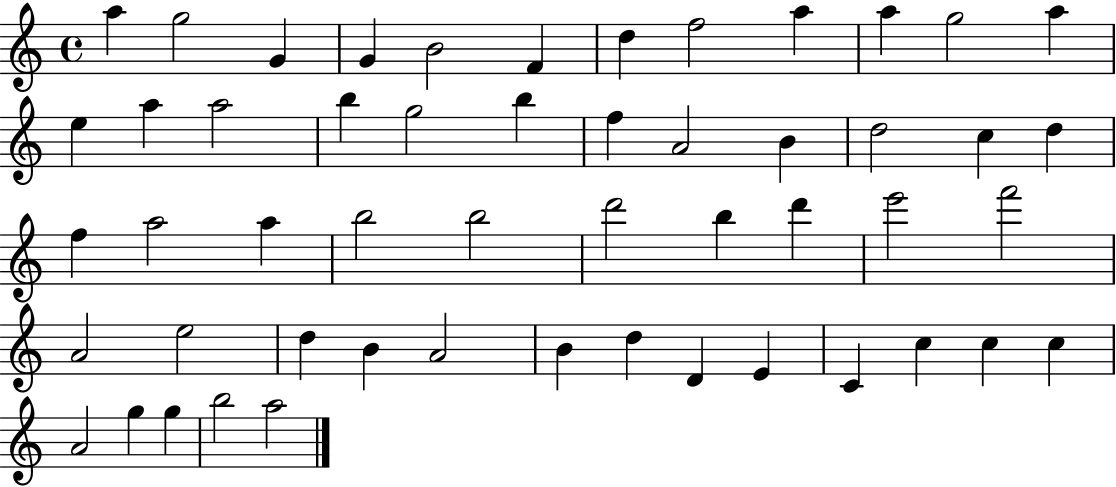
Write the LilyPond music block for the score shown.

{
  \clef treble
  \time 4/4
  \defaultTimeSignature
  \key c \major
  a''4 g''2 g'4 | g'4 b'2 f'4 | d''4 f''2 a''4 | a''4 g''2 a''4 | \break e''4 a''4 a''2 | b''4 g''2 b''4 | f''4 a'2 b'4 | d''2 c''4 d''4 | \break f''4 a''2 a''4 | b''2 b''2 | d'''2 b''4 d'''4 | e'''2 f'''2 | \break a'2 e''2 | d''4 b'4 a'2 | b'4 d''4 d'4 e'4 | c'4 c''4 c''4 c''4 | \break a'2 g''4 g''4 | b''2 a''2 | \bar "|."
}